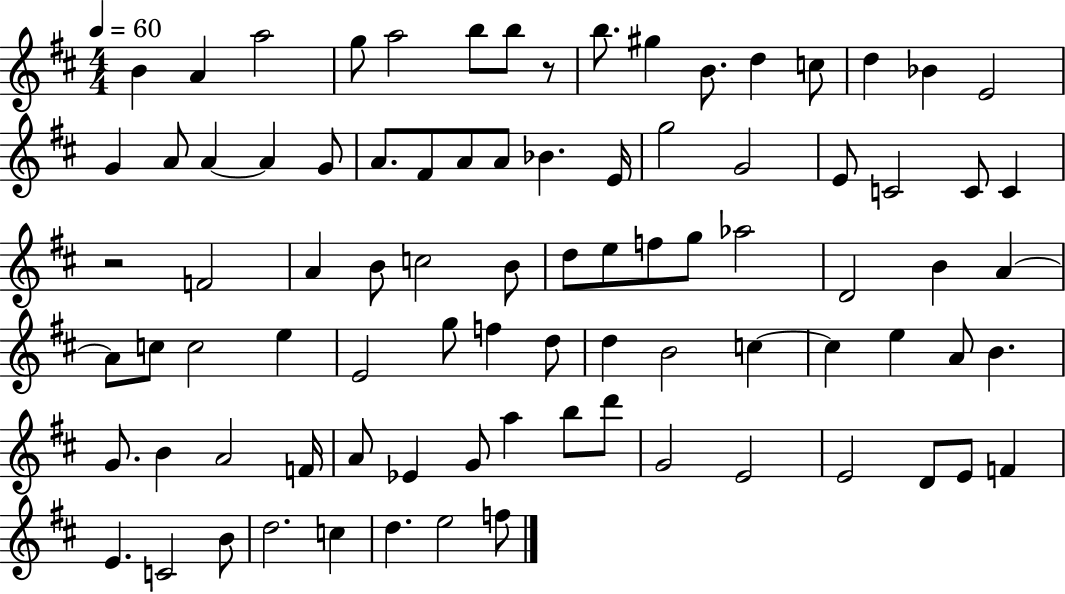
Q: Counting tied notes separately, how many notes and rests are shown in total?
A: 86